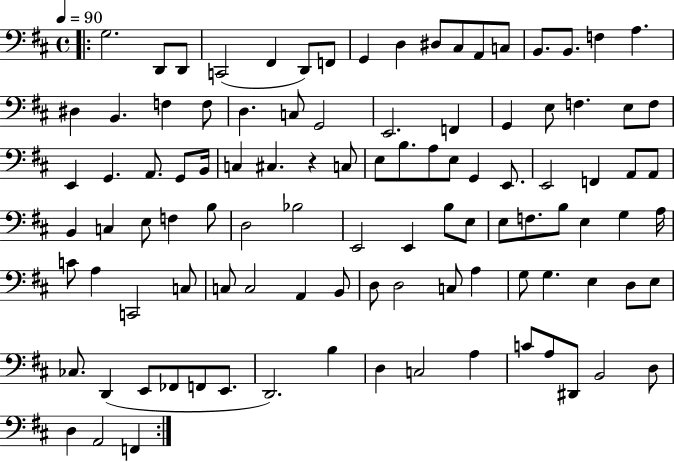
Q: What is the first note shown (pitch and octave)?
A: G3